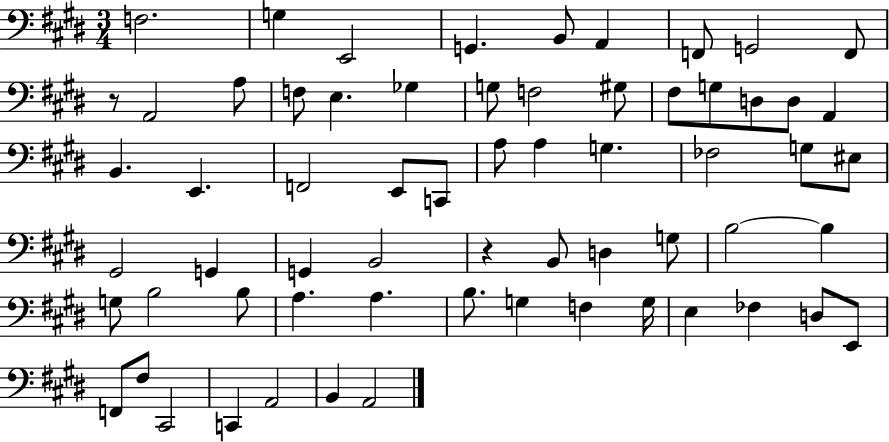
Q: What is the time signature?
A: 3/4